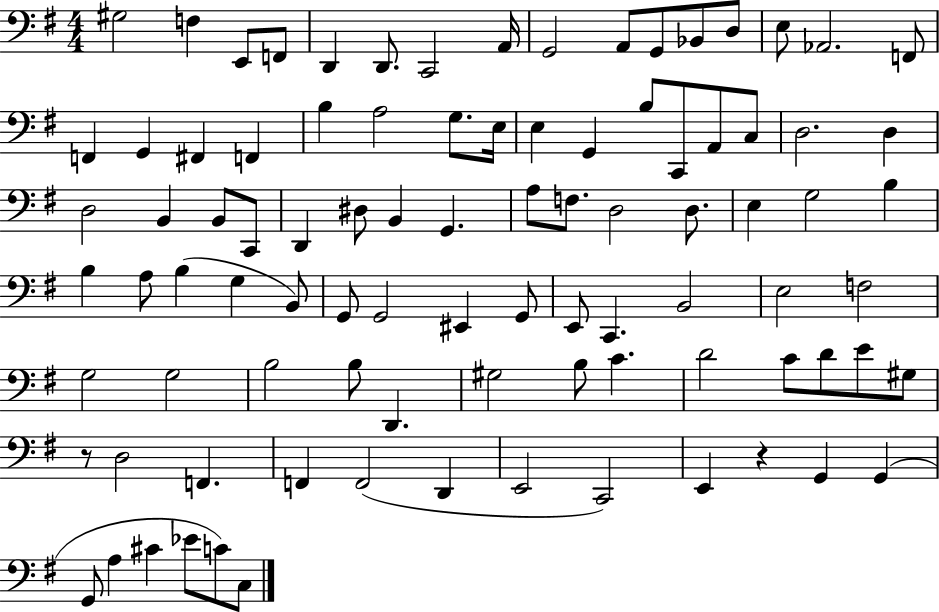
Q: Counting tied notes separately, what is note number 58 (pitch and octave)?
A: C2